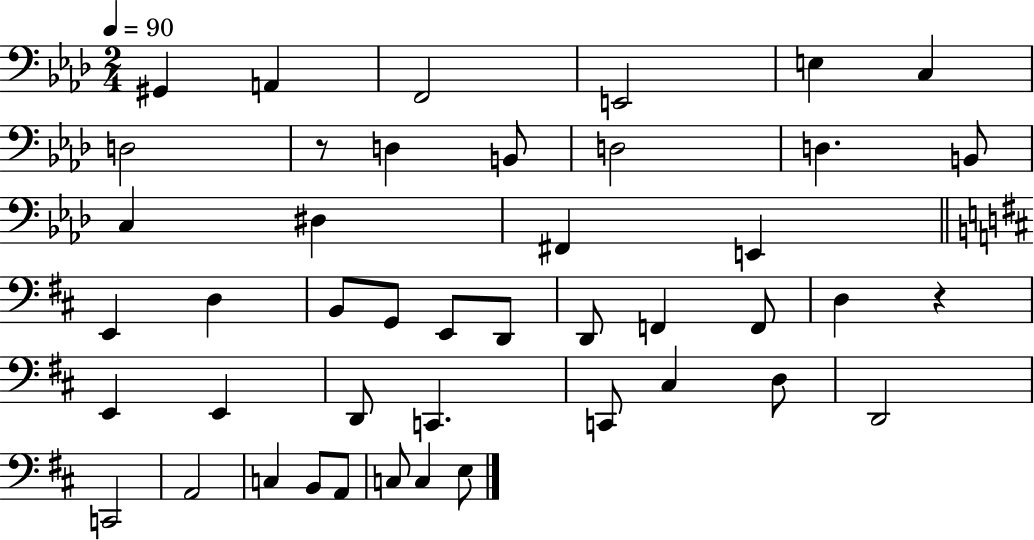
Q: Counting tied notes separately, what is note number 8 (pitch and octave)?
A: D3